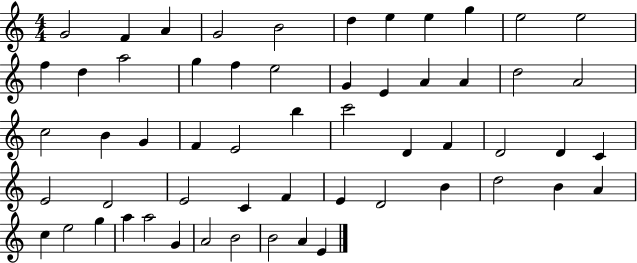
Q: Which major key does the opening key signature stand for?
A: C major